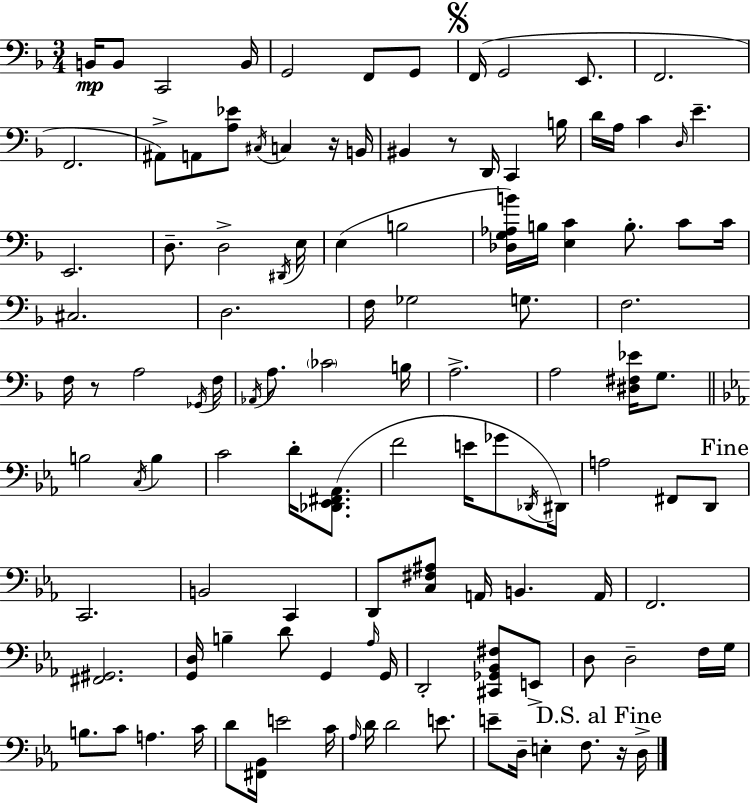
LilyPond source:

{
  \clef bass
  \numericTimeSignature
  \time 3/4
  \key f \major
  b,16\mp b,8 c,2 b,16 | g,2 f,8 g,8 | \mark \markup { \musicglyph "scripts.segno" } f,16( g,2 e,8. | f,2. | \break f,2. | ais,8->) a,8 <a ees'>8 \acciaccatura { cis16 } c4 r16 b,16 | bis,4 r8 d,16 c,4 b16 | d'16 a16 c'4 \grace { d16 } e'4.-- | \break e,2. | d8.-- d2-> \acciaccatura { dis,16 } e16 | e4( b2 | <des g aes b'>16) b16 <e c'>4 b8.-. c'8 c'16 | \break cis2. | d2. | f16 ges2 g8. | f2. | \break f16 r8 a2 \acciaccatura { ges,16 } f16 | \acciaccatura { aes,16 } a8. \parenthesize ces'2 b16 | a2.-> | a2 <dis fis ees'>16 g8. | \break \bar "||" \break \key c \minor b2 \acciaccatura { c16 } b4 | c'2 d'16-. <des, ees, fis, aes,>8.( | f'2 e'16 ges'8 \acciaccatura { des,16 } dis,16) | a2 fis,8 d,8 | \break \once \override Score.RehearsalMark.break-visibility = #begin-of-line-invisible \once \override Score.RehearsalMark.self-alignment-X = #RIGHT \mark "Fine" c,2. | b,2 c,4 | d,8 <c fis ais>8 a,16 b,4. a,16 | f,2. | \break <fis, gis,>2. | <g, d>16 b4-- d'8 g,4 \grace { aes16 } g,16 | d,2-. <cis, ges, bes, fis>8 e,8-> | d8 d2-- f16 g16 | \break b8. c'8 a4. c'16 | d'8 <fis, bes,>16 e'2 c'16 | \grace { aes16 } d'16 d'2 e'8. | e'8-- d16-- e4-. f8. r16 d16-> | \break \once \override Score.RehearsalMark.break-visibility = #begin-of-line-invisible \once \override Score.RehearsalMark.self-alignment-X = #RIGHT \mark "D.S. al Fine" \bar "|."
}